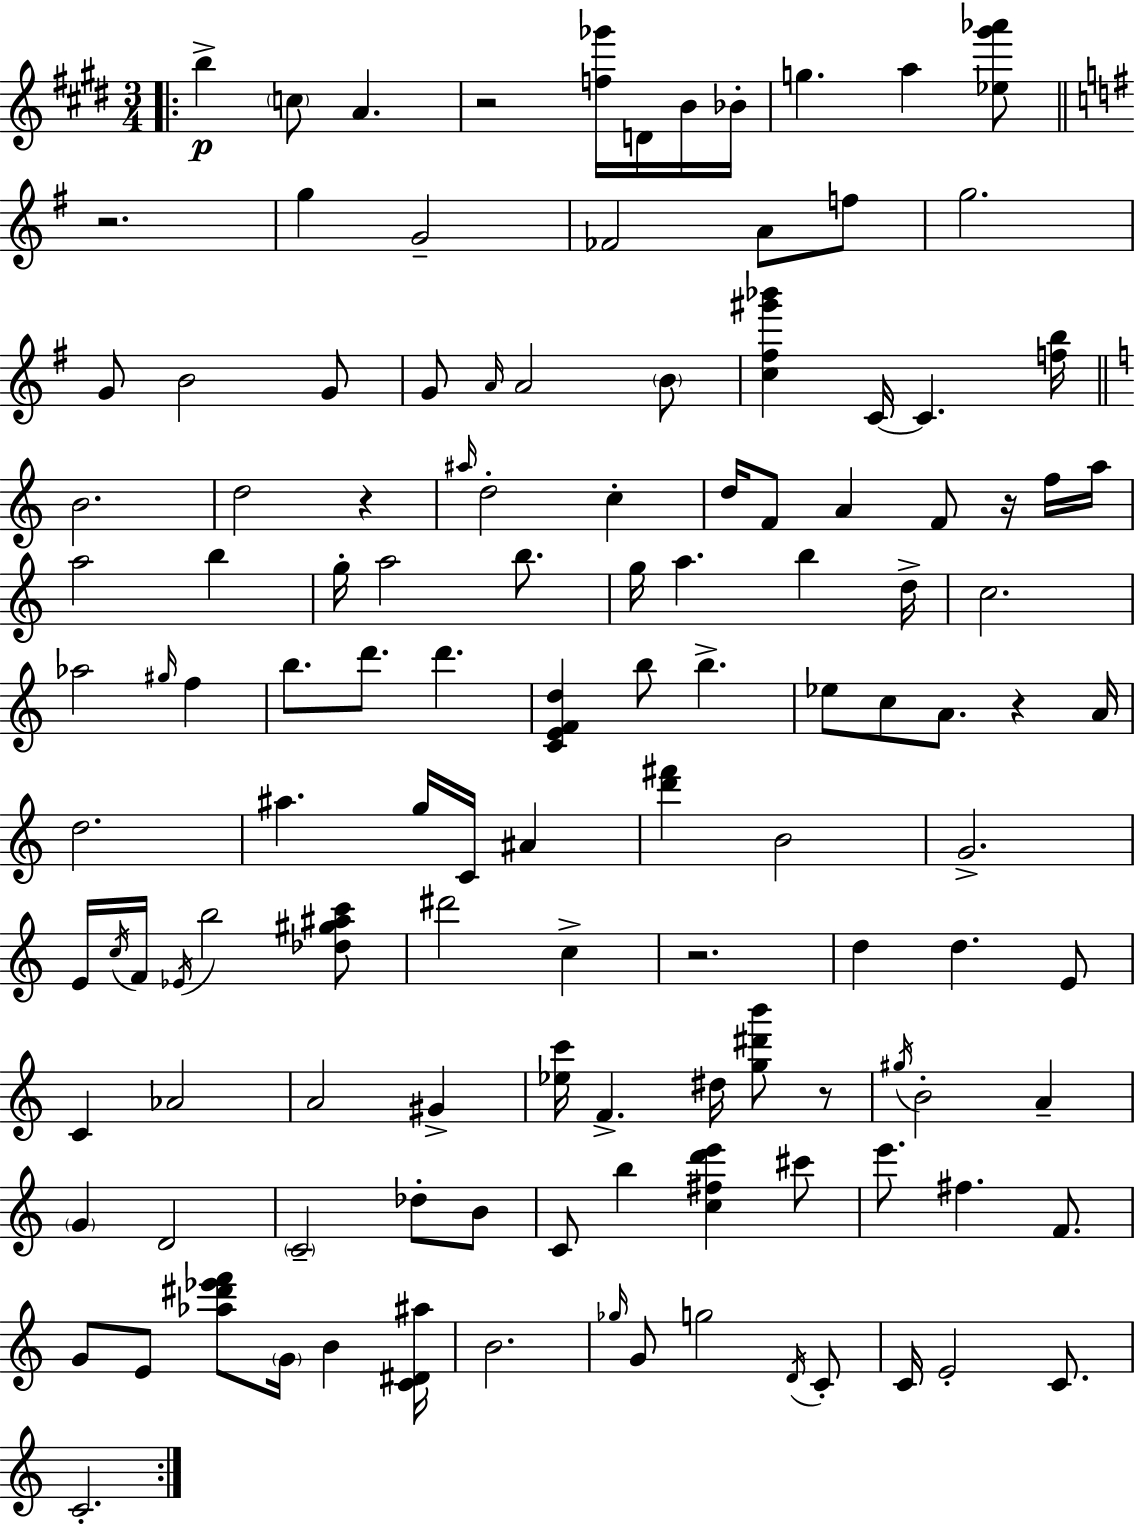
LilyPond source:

{
  \clef treble
  \numericTimeSignature
  \time 3/4
  \key e \major
  \repeat volta 2 { \bar ".|:" b''4->\p \parenthesize c''8 a'4. | r2 <f'' ges'''>16 d'16 b'16 bes'16-. | g''4. a''4 <ees'' gis''' aes'''>8 | \bar "||" \break \key g \major r2. | g''4 g'2-- | fes'2 a'8 f''8 | g''2. | \break g'8 b'2 g'8 | g'8 \grace { a'16 } a'2 \parenthesize b'8 | <c'' fis'' gis''' bes'''>4 c'16~ c'4. <f'' b''>16 | \bar "||" \break \key c \major b'2. | d''2 r4 | \grace { ais''16 } d''2-. c''4-. | d''16 f'8 a'4 f'8 r16 f''16 a''16 | \break a''2 b''4 | g''16-. a''2 b''8. | g''16 a''4. b''4 d''16-> | c''2. | \break aes''2 \grace { gis''16 } f''4 | b''8. d'''8. d'''4. | <c' e' f' d''>4 b''8 b''4.-> | ees''8 c''8 a'8. r4 a'16 | \break d''2. | ais''4. g''16 c'16 ais'4 | <d''' fis'''>4 b'2 | g'2.-> | \break e'16 \acciaccatura { c''16 } f'16 \acciaccatura { ees'16 } b''2 <des'' gis'' ais'' c'''>8 | dis'''2 c''4-> | r2. | d''4 d''4. e'8 | \break c'4 aes'2 | a'2 gis'4-> | <ees'' c'''>16 f'4.-> dis''16 <g'' dis''' b'''>8 r8 | \acciaccatura { gis''16 } b'2-. a'4-- | \break \parenthesize g'4 d'2 | \parenthesize c'2-- des''8-. b'8 | c'8 b''4 <c'' fis'' d''' e'''>4 cis'''8 | e'''8. fis''4. f'8. | \break g'8 e'8 <aes'' dis''' ees''' f'''>8 \parenthesize g'16 b'4 <c' dis' ais''>16 | b'2. | \grace { ges''16 } g'8 g''2 \acciaccatura { d'16 } c'8-. | c'16 e'2-. c'8. | \break c'2.-. | }
}